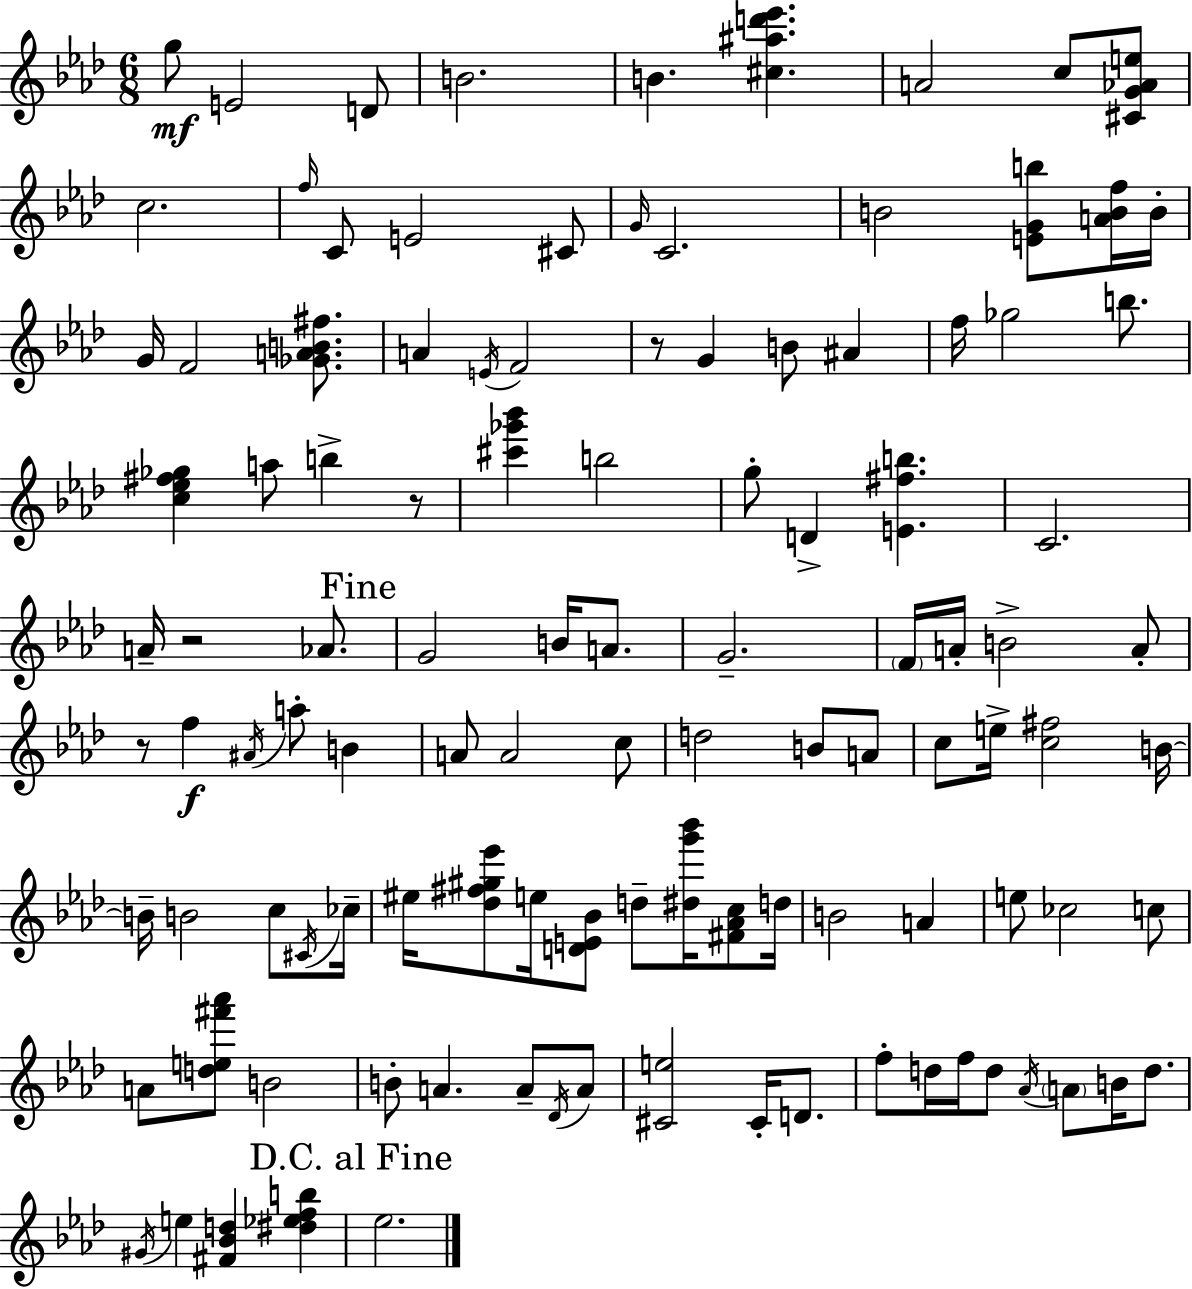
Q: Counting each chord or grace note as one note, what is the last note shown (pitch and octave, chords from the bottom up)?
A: Eb5